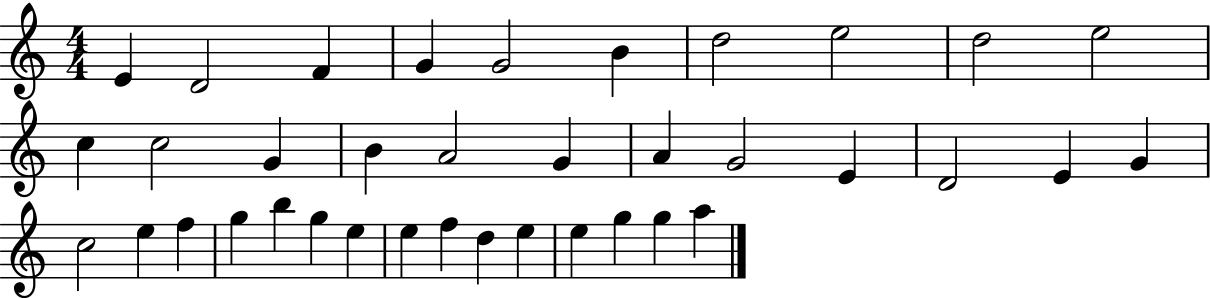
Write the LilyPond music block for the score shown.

{
  \clef treble
  \numericTimeSignature
  \time 4/4
  \key c \major
  e'4 d'2 f'4 | g'4 g'2 b'4 | d''2 e''2 | d''2 e''2 | \break c''4 c''2 g'4 | b'4 a'2 g'4 | a'4 g'2 e'4 | d'2 e'4 g'4 | \break c''2 e''4 f''4 | g''4 b''4 g''4 e''4 | e''4 f''4 d''4 e''4 | e''4 g''4 g''4 a''4 | \break \bar "|."
}